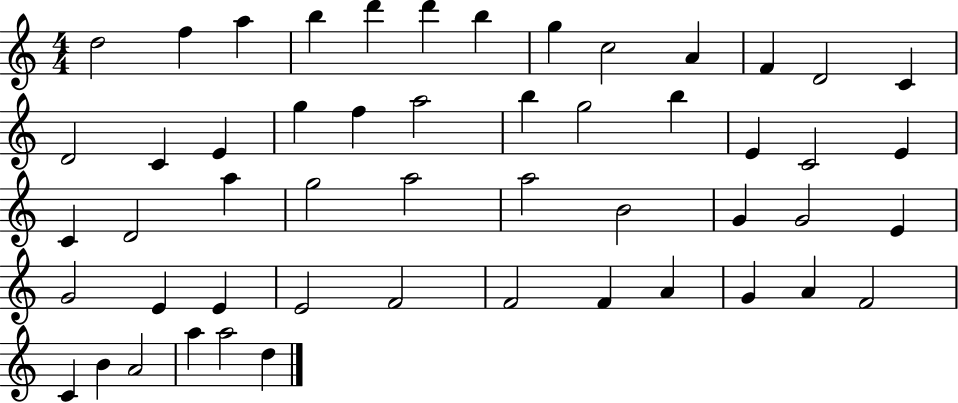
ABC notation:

X:1
T:
M:4/4
L:1/8
K:C
d4 f2 a2 | b2 d'2 d'2 b2 | g2 c4 A2 | F2 D4 C2 |
D4 C2 E2 | g2 f2 a4 | b2 g4 b2 | E2 C4 E2 |
C2 D4 a2 | g4 a4 | a4 B4 | G2 G4 E2 |
G4 E2 E2 | E4 F4 | F4 F2 A2 | G2 A2 F4 |
C2 B2 A4 | a2 a4 d2 |]